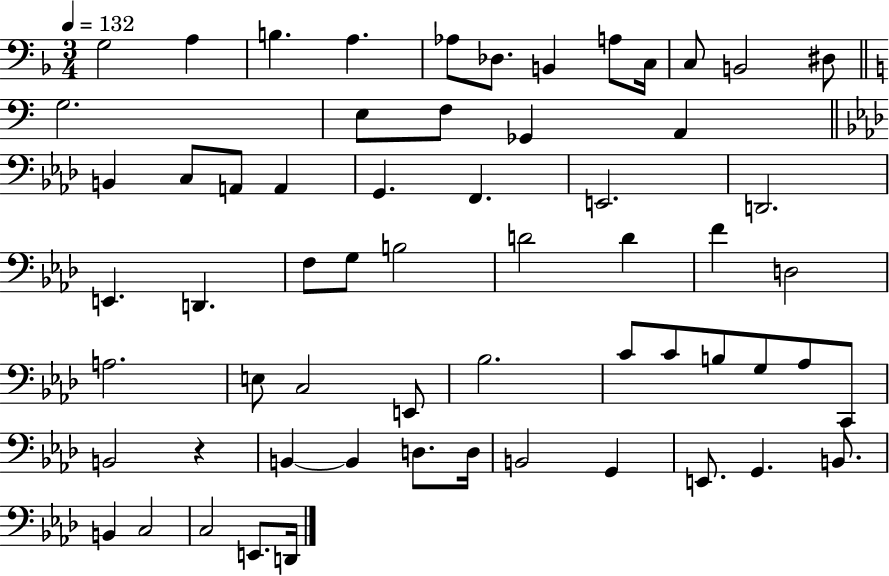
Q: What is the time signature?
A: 3/4